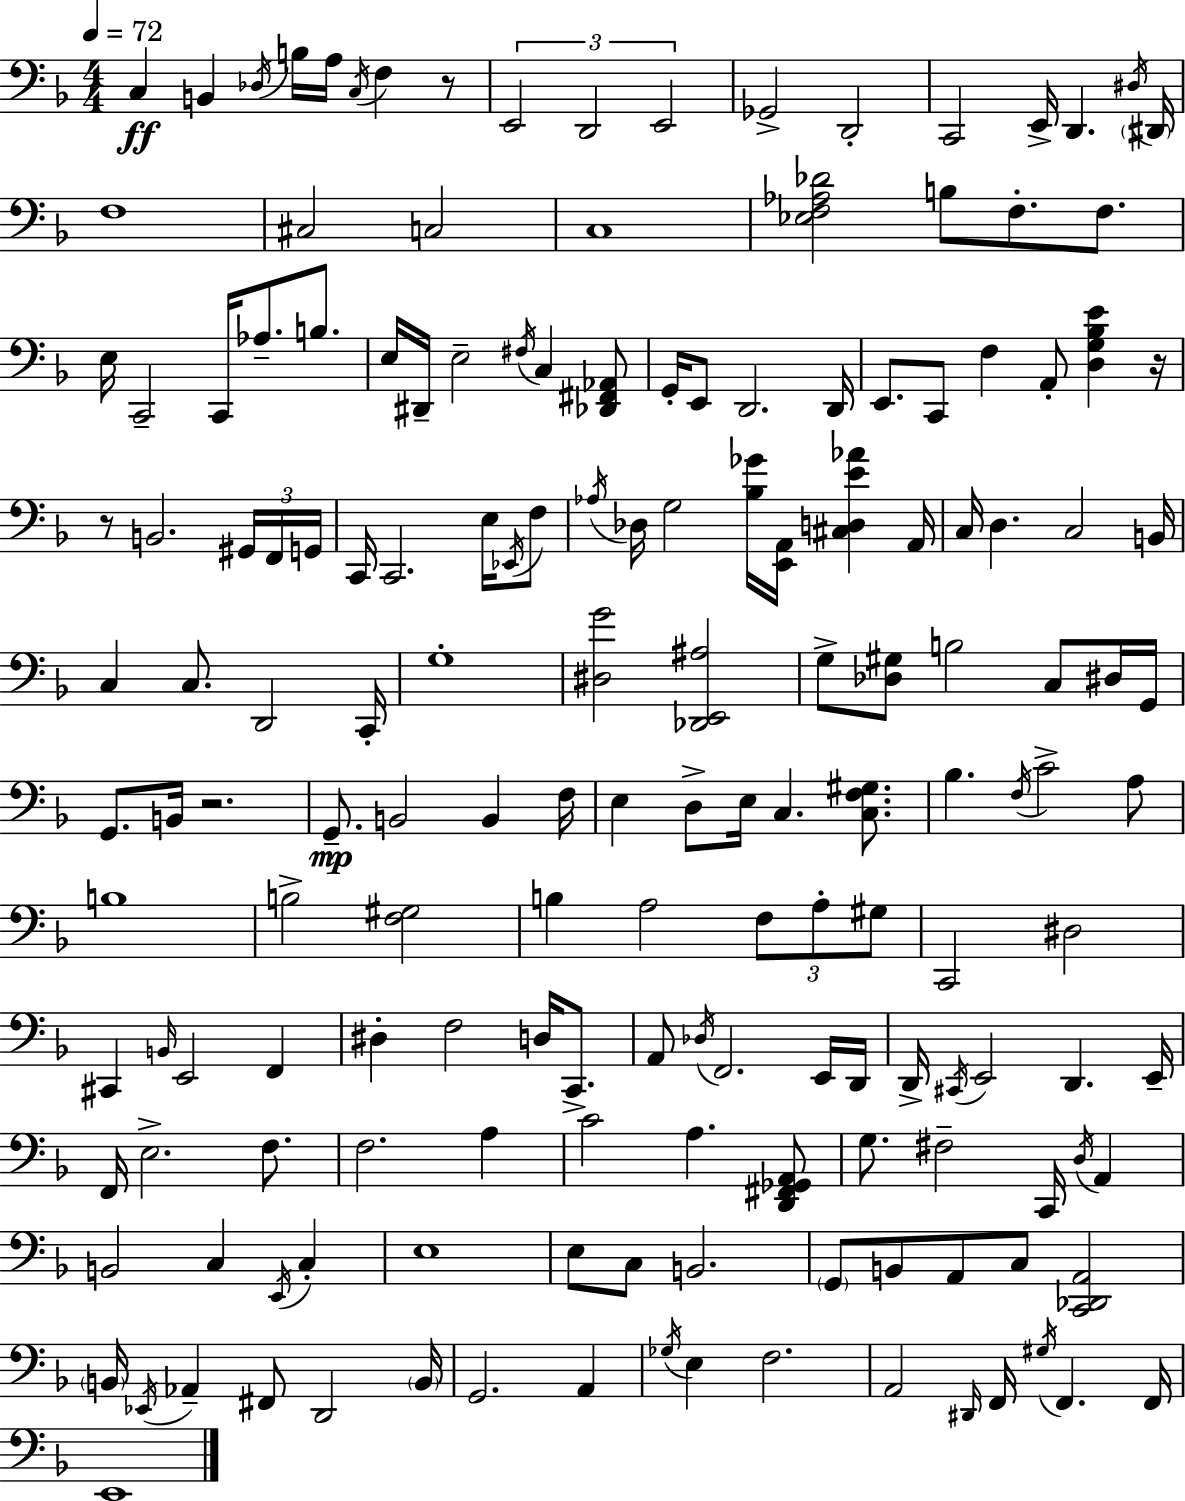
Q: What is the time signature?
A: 4/4